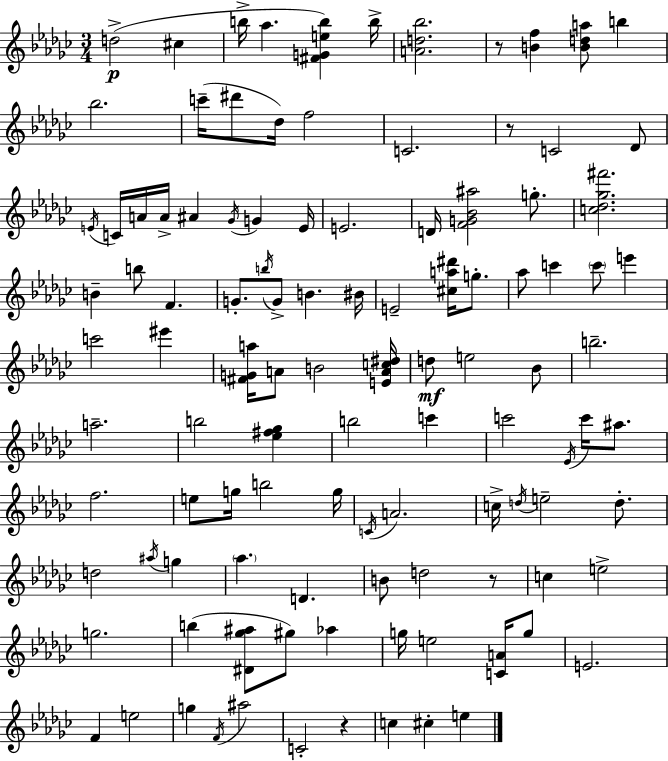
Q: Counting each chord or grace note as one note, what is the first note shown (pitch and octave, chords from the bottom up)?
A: D5